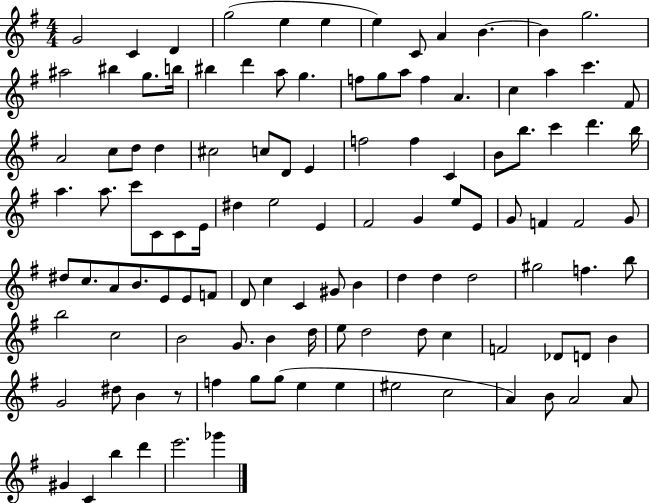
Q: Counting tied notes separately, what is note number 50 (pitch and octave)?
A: C4